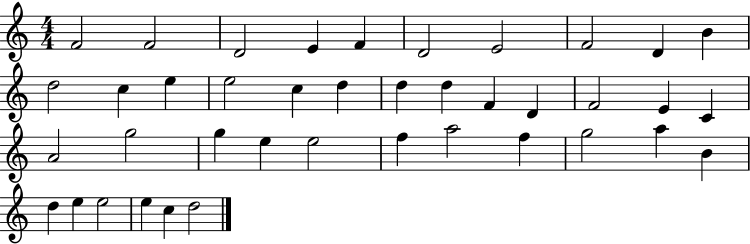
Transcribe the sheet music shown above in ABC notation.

X:1
T:
M:4/4
L:1/8
K:C
F4 F4 | D4 E2 F2 | D4 E4 | F4 D2 B2 |
d4 c2 e2 | e4 c2 d2 | d2 d2 F2 D2 | F4 E2 C2 |
A4 g4 | g2 e2 e4 | f2 a4 f2 | g4 a2 B2 |
d2 e2 e4 | e2 c2 d4 |]